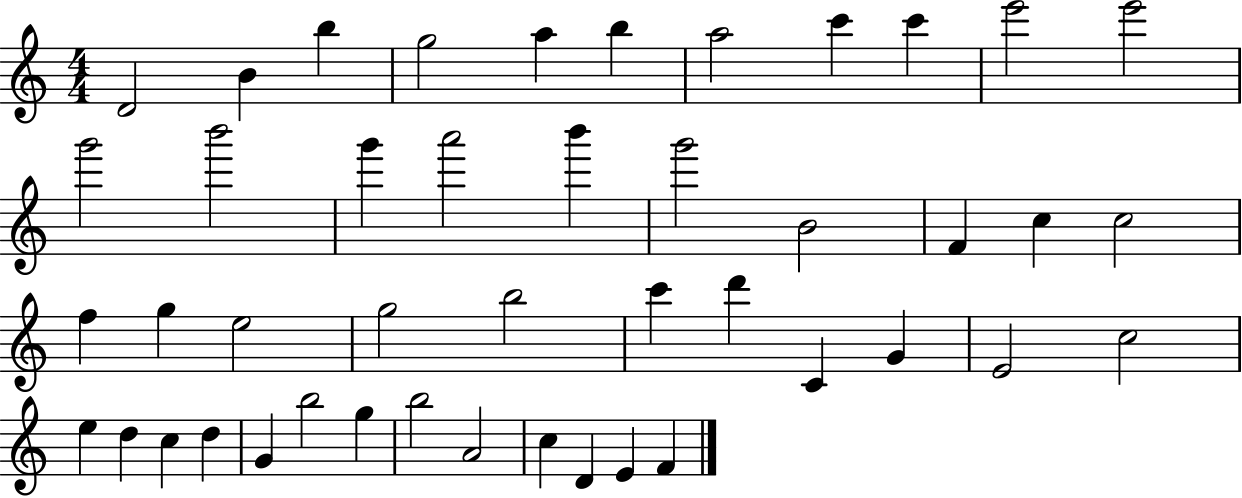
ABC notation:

X:1
T:
M:4/4
L:1/8
K:C
D4 B2 b2 | g4 a2 b2 | a4 c'2 c'2 | e'4 e'4 |
g'4 b'4 | g'2 a'4 b'2 | g'4 B4 | F2 c2 c4 |
f2 g2 e4 | g4 b4 | c'2 d'2 C2 G2 | E4 c4 |
e2 d2 c2 d2 | G2 b4 g2 | b4 A4 | c2 D2 E2 F2 |]